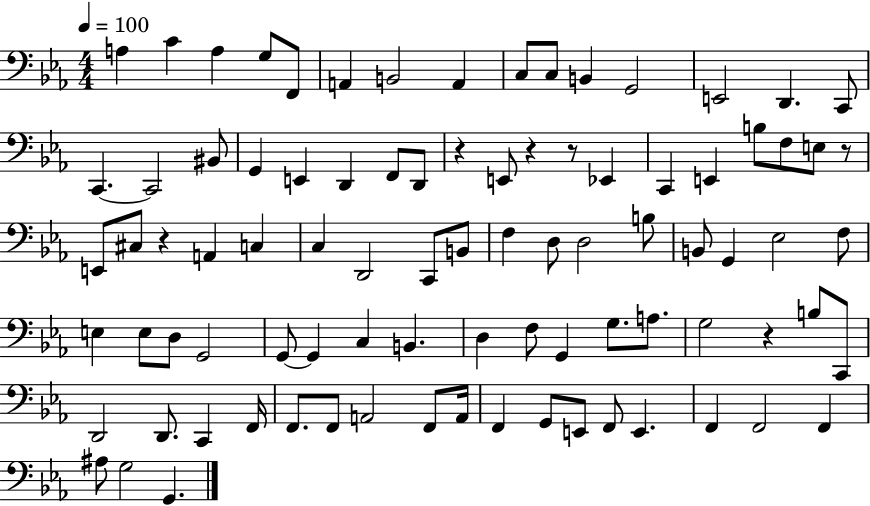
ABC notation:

X:1
T:
M:4/4
L:1/8
Q:1/4=100
K:Eb clef=bass
=A,2 C2 =A,2 G, F,, | =A,,2 =B,,4 =A,,2 | C, C, =B,,2 G,,4 | =E,,4 D,,3 C,, |
C,,3- C,,4 ^B,, | G,,2 =E,,2 D,,2 F,, D,, | z2 =E,, z2 z _E,,2 | C,,2 =E,,2 =B, F, =E, z |
=E,, ^C, z2 =A,,2 =C,2 | C,2 D,,4 C,, =B,, | F,2 D, D,4 =B, | =B,, G,,2 E,4 F, |
=E,2 =E, D, G,,4 | G,,- G,,2 C,2 =B,,3 | D,2 F, G,,2 G,3/2 =A,3/2 | G,4 z2 =B, C,, |
D,,4 D,,3/2 C,,2 F,,/2 | F,,3/2 F,, =A,,4 F,, =A,,/2 | F,,2 G,, =E,, F,, =E,,3 | F,,2 F,,4 F,,2 |
^A, G,4 G,,3 |]